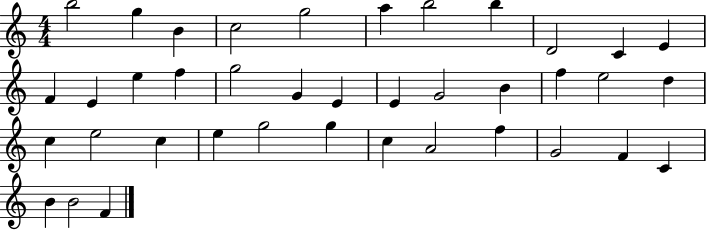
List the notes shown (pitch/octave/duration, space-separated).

B5/h G5/q B4/q C5/h G5/h A5/q B5/h B5/q D4/h C4/q E4/q F4/q E4/q E5/q F5/q G5/h G4/q E4/q E4/q G4/h B4/q F5/q E5/h D5/q C5/q E5/h C5/q E5/q G5/h G5/q C5/q A4/h F5/q G4/h F4/q C4/q B4/q B4/h F4/q